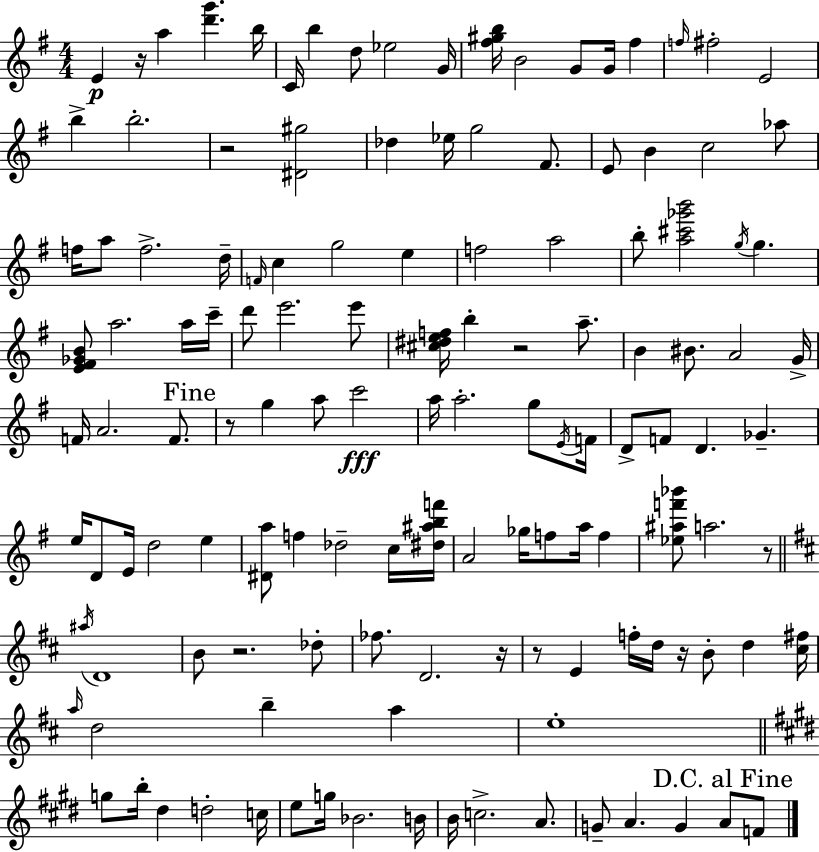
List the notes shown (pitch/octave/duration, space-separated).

E4/q R/s A5/q [D6,G6]/q. B5/s C4/s B5/q D5/e Eb5/h G4/s [F#5,G#5,B5]/s B4/h G4/e G4/s F#5/q {F5/s} F#5/h E4/h B5/q B5/h. R/h [D#4,G#5]/h Db5/q Eb5/s G5/h F#4/e. E4/e B4/q C5/h Ab5/e F5/s A5/e F5/h. D5/s {F4/s} C5/q G5/h E5/q F5/h A5/h B5/e [A5,C#6,Gb6,B6]/h {G5/s} G5/q. [E4,F#4,Gb4,B4]/e A5/h. A5/s C6/s D6/e E6/h. E6/e [C#5,D#5,E5,F5]/s B5/q R/h A5/e. B4/q B#4/e. A4/h G4/s F4/s A4/h. F4/e. R/e G5/q A5/e C6/h A5/s A5/h. G5/e {E4/s} F4/s D4/e F4/e D4/q. Gb4/q. E5/s D4/e E4/s D5/h E5/q [D#4,A5]/e F5/q Db5/h C5/s [D#5,A#5,B5,F6]/s A4/h Gb5/s F5/e A5/s F5/q [Eb5,A#5,F6,Bb6]/e A5/h. R/e {A#5/s} D4/w B4/e R/h. Db5/e Fb5/e. D4/h. R/s R/e E4/q F5/s D5/s R/s B4/e D5/q [C#5,F#5]/s {A5/s} D5/h B5/q A5/q E5/w G5/e B5/s D#5/q D5/h C5/s E5/e G5/s Bb4/h. B4/s B4/s C5/h. A4/e. G4/e A4/q. G4/q A4/e F4/e